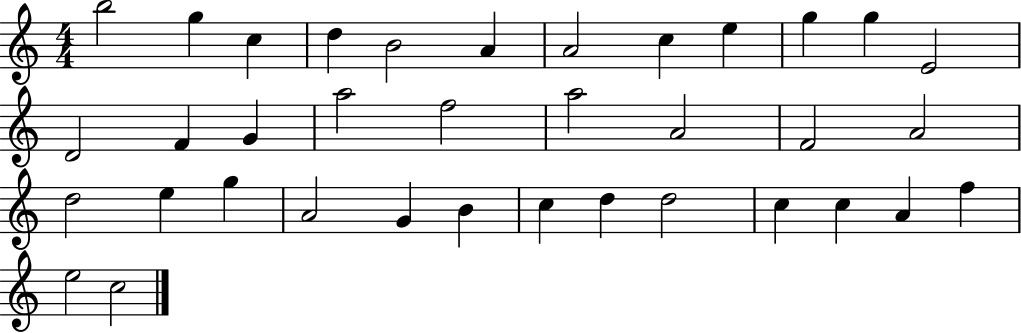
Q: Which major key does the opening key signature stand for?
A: C major